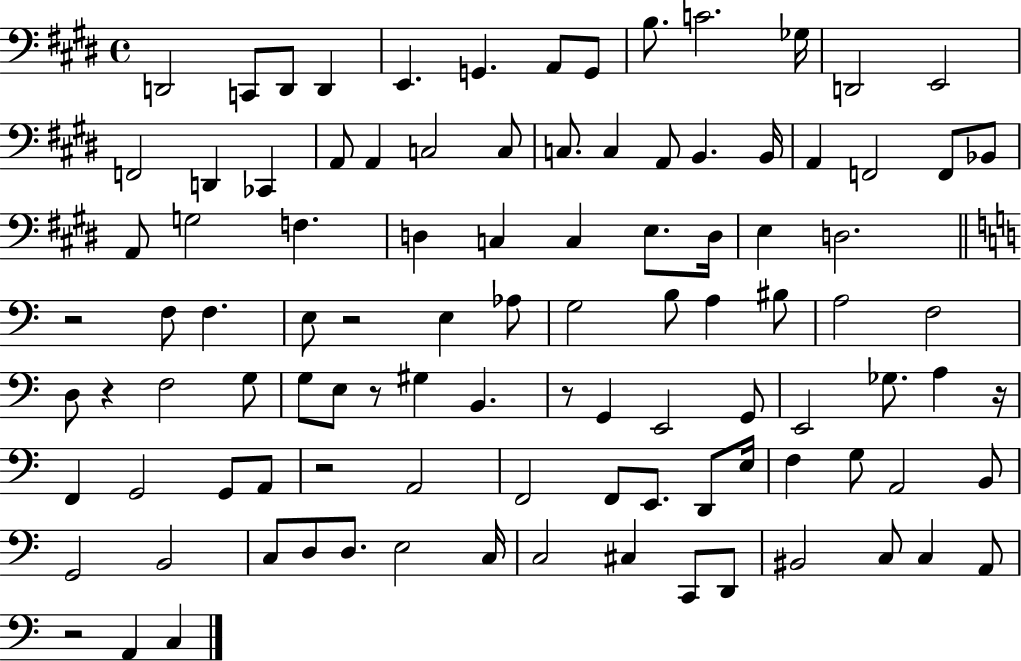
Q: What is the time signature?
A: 4/4